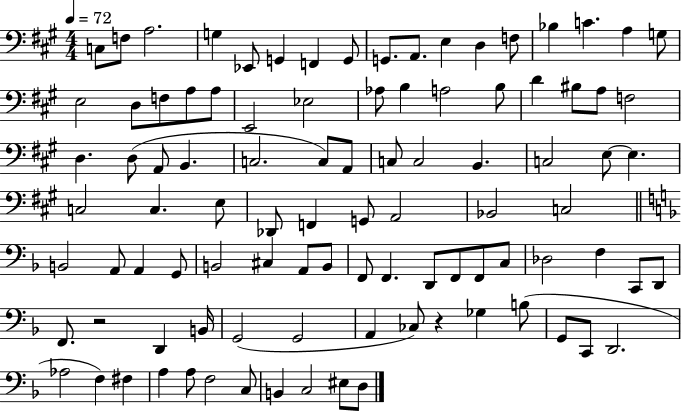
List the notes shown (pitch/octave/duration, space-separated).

C3/e F3/e A3/h. G3/q Eb2/e G2/q F2/q G2/e G2/e. A2/e. E3/q D3/q F3/e Bb3/q C4/q. A3/q G3/e E3/h D3/e F3/e A3/e A3/e E2/h Eb3/h Ab3/e B3/q A3/h B3/e D4/q B#3/e A3/e F3/h D3/q. D3/e A2/e B2/q. C3/h. C3/e A2/e C3/e C3/h B2/q. C3/h E3/e E3/q. C3/h C3/q. E3/e Db2/e F2/q G2/e A2/h Bb2/h C3/h B2/h A2/e A2/q G2/e B2/h C#3/q A2/e B2/e F2/e F2/q. D2/e F2/e F2/e C3/e Db3/h F3/q C2/e D2/e F2/e. R/h D2/q B2/s G2/h G2/h A2/q Cb3/e R/q Gb3/q B3/e G2/e C2/e D2/h. Ab3/h F3/q F#3/q A3/q A3/e F3/h C3/e B2/q C3/h E#3/e D3/e